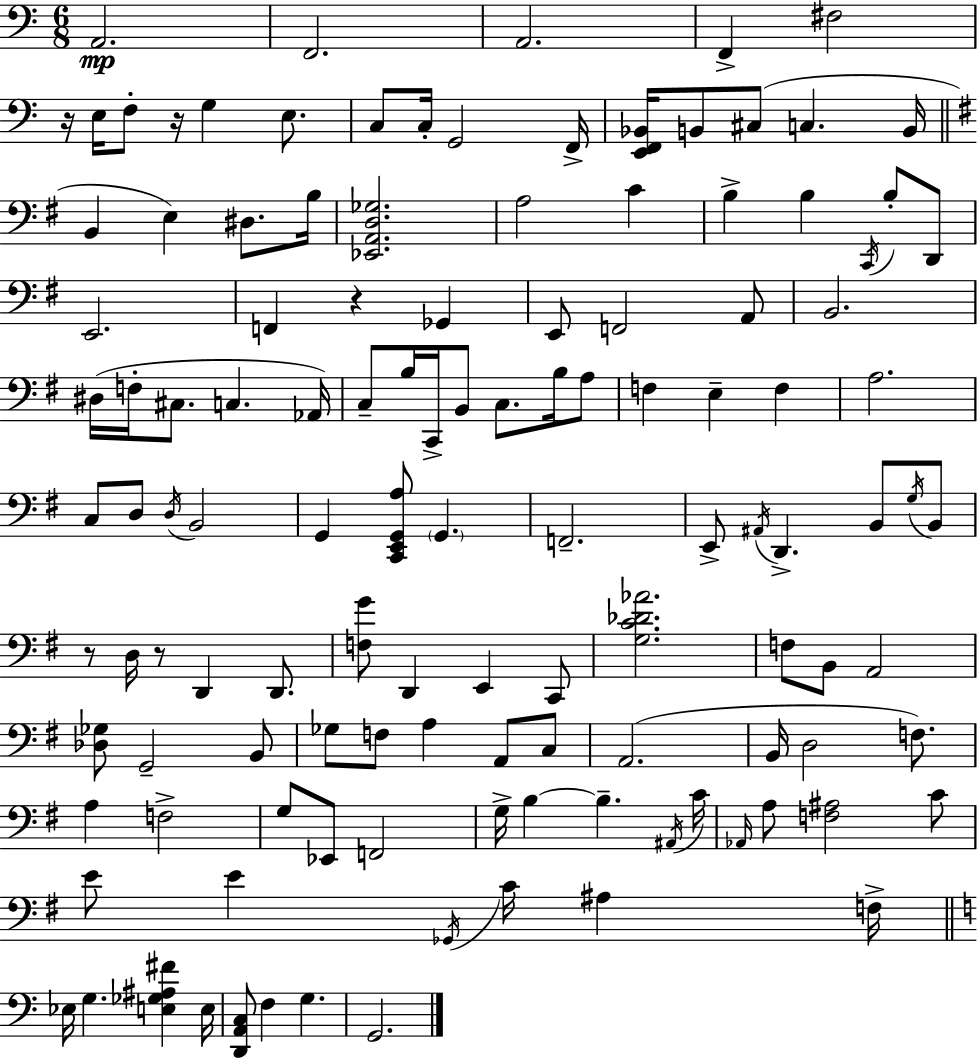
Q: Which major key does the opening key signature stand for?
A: C major